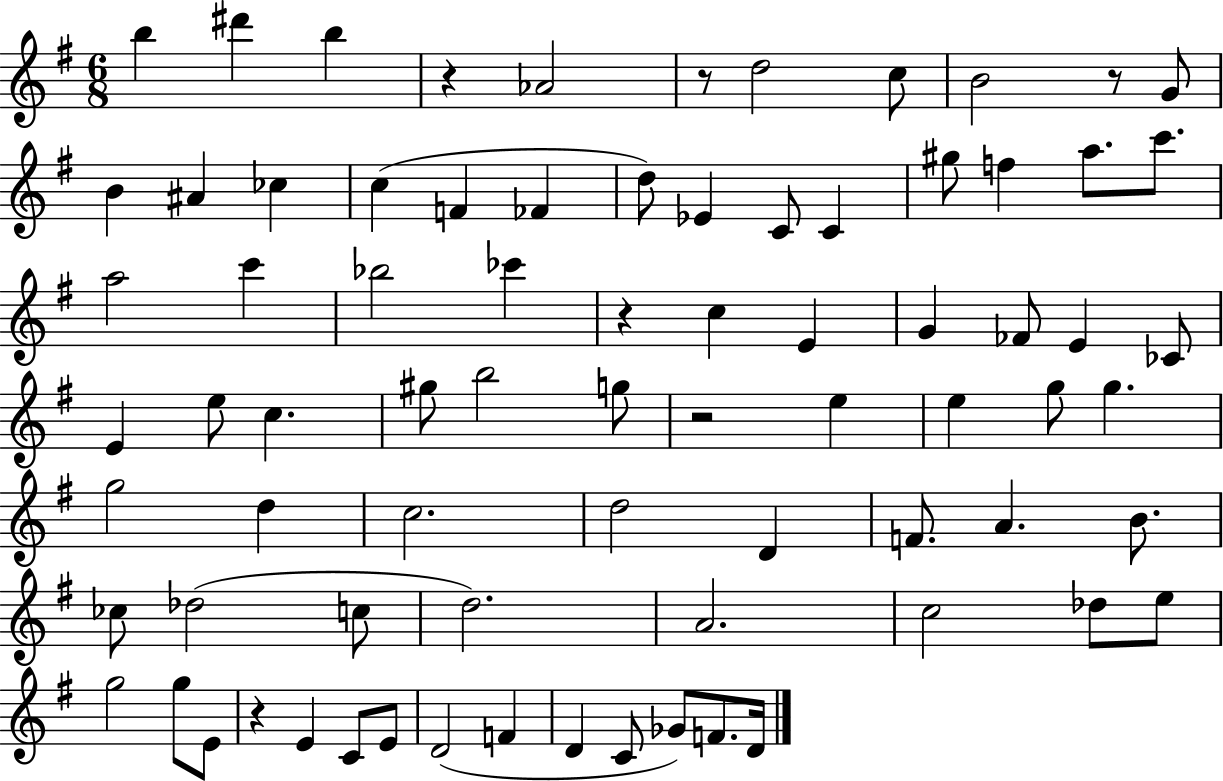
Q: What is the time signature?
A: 6/8